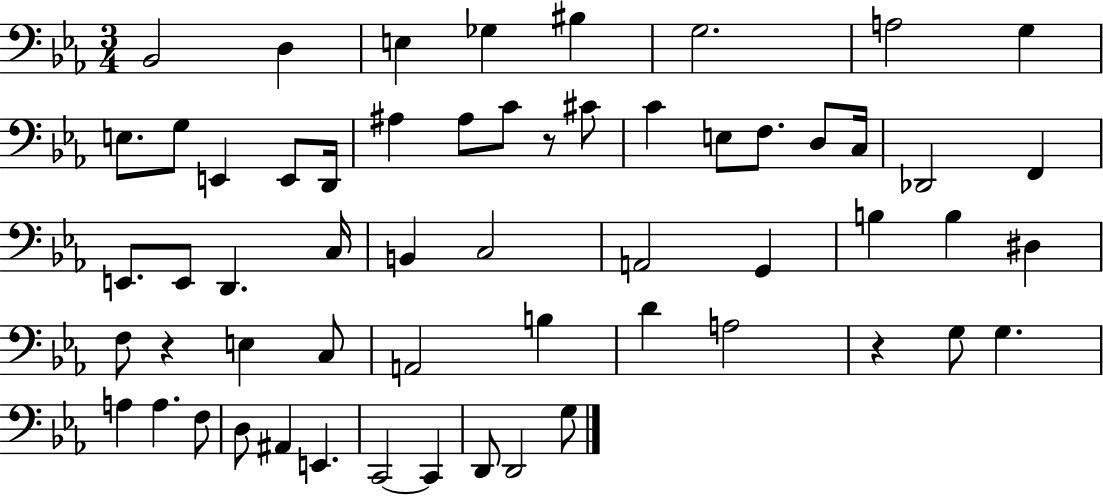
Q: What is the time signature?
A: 3/4